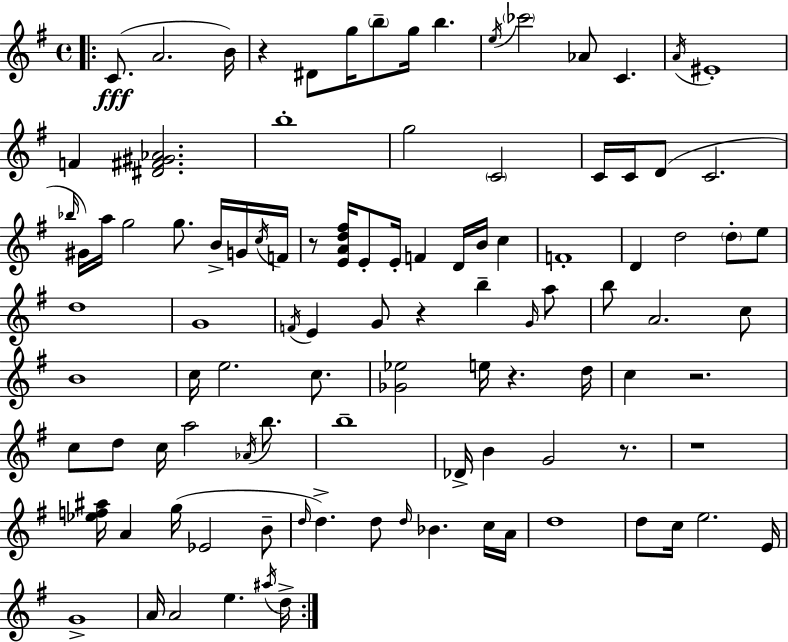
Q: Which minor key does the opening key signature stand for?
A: E minor